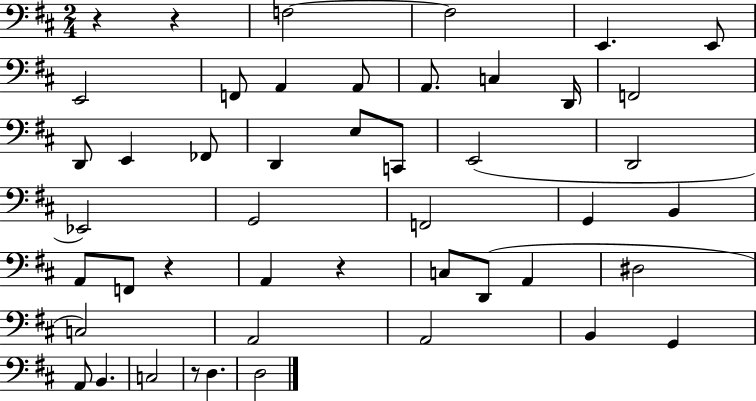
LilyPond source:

{
  \clef bass
  \numericTimeSignature
  \time 2/4
  \key d \major
  r4 r4 | f2~ | f2 | e,4. e,8 | \break e,2 | f,8 a,4 a,8 | a,8. c4 d,16 | f,2 | \break d,8 e,4 fes,8 | d,4 e8 c,8 | e,2( | d,2 | \break ees,2) | g,2 | f,2 | g,4 b,4 | \break a,8 f,8 r4 | a,4 r4 | c8 d,8( a,4 | dis2 | \break c2) | a,2 | a,2 | b,4 g,4 | \break a,8 b,4. | c2 | r8 d4. | d2 | \break \bar "|."
}